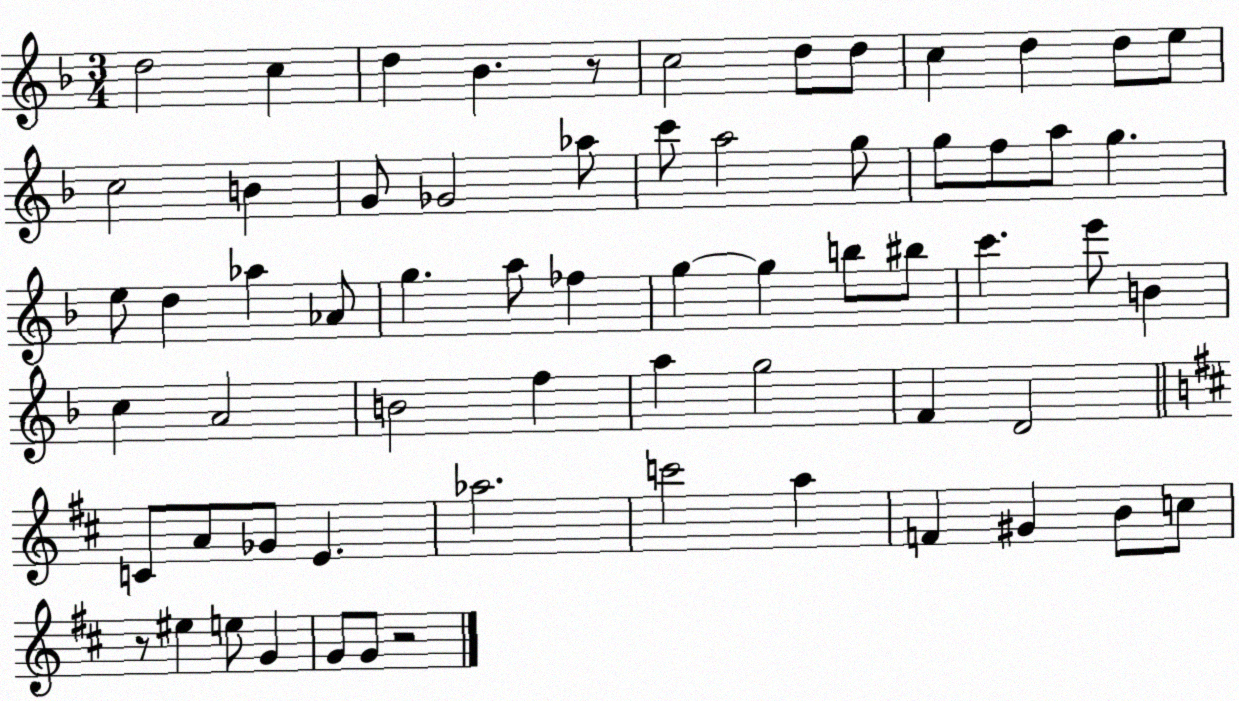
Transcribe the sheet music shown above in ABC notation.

X:1
T:
M:3/4
L:1/8
K:F
d4 c2 | d2 B3 z | c4 d d | c2 d2 d e |
c4 =B2 | G _G4 _a | c' a4 g | g f a g3 |
e d2 _a2 _A | g3 a _f2 | g2- g2 =b ^b | c'3 e' =B2 |
c2 A4 | =B4 f2 | a2 g4 | F2 D4 ||
K:D
=C A _G E3 | _a6 | =c'4 a2 | =F2 ^G2 B =c |
z ^e2 =e G2 | G G z4 |]